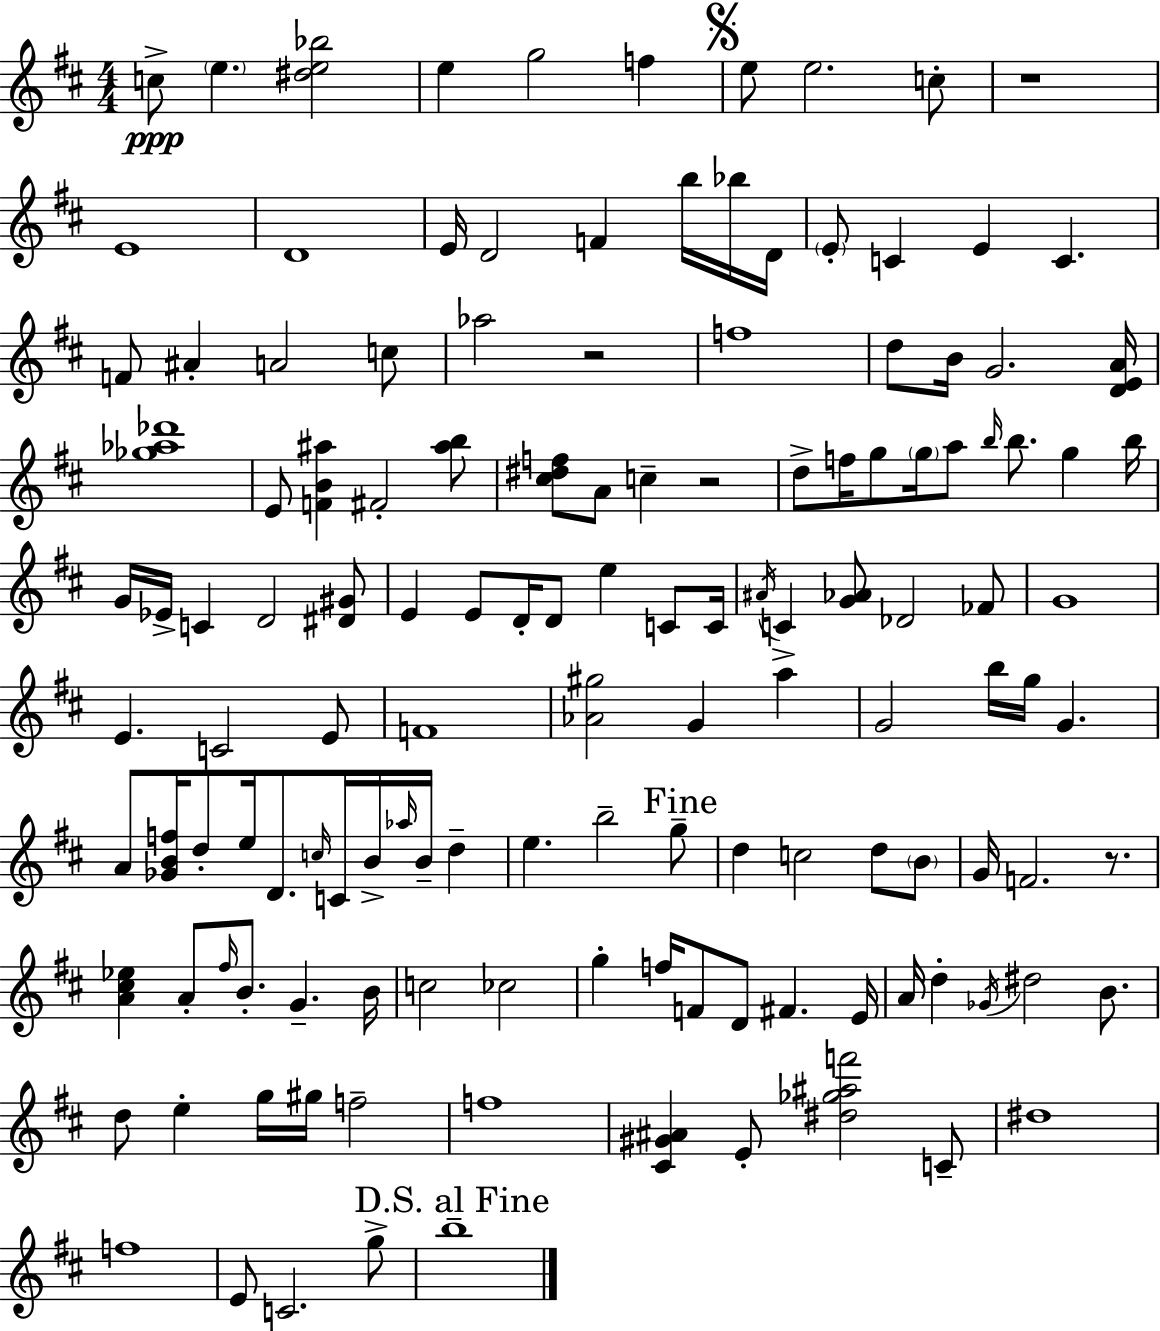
{
  \clef treble
  \numericTimeSignature
  \time 4/4
  \key d \major
  c''8->\ppp \parenthesize e''4. <dis'' e'' bes''>2 | e''4 g''2 f''4 | \mark \markup { \musicglyph "scripts.segno" } e''8 e''2. c''8-. | r1 | \break e'1 | d'1 | e'16 d'2 f'4 b''16 bes''16 d'16 | \parenthesize e'8-. c'4 e'4 c'4. | \break f'8 ais'4-. a'2 c''8 | aes''2 r2 | f''1 | d''8 b'16 g'2. <d' e' a'>16 | \break <ges'' aes'' des'''>1 | e'8 <f' b' ais''>4 fis'2-. <ais'' b''>8 | <cis'' dis'' f''>8 a'8 c''4-- r2 | d''8-> f''16 g''8 \parenthesize g''16 a''8 \grace { b''16 } b''8. g''4 b''16 | \break g'16 ees'16-> c'4 d'2 <dis' gis'>8 | e'4 e'8 d'16-. d'8 e''4 c'8 c'16 | \acciaccatura { ais'16 } c'4-> <g' aes'>8 des'2 fes'8 | g'1 | \break e'4. c'2 e'8 | f'1 | <aes' gis''>2 g'4 a''4 | g'2 b''16 g''16 g'4. | \break a'8 <ges' b' f''>16 d''8-. e''16 d'8. \grace { c''16 } c'16 b'16-> \grace { aes''16 } b'16-- d''4-- | e''4. b''2-- g''8-- | \once \override Score.RehearsalMark.break-visibility = #begin-of-line-invisible \once \override Score.RehearsalMark.self-alignment-X = #RIGHT \mark "Fine" d''4 c''2 d''8 \parenthesize b'8 | g'16 f'2. r8. | \break <a' cis'' ees''>4 a'8-. \grace { fis''16 } b'8.-. g'4.-- b'16 | c''2 ces''2 | g''4-. f''16 f'8 d'8 fis'4. e'16 | a'16 d''4-. \acciaccatura { ges'16 } dis''2 b'8. | \break d''8 e''4-. g''16 gis''16 f''2-- | f''1 | <cis' gis' ais'>4 e'8-. <dis'' ges'' ais'' f'''>2 c'8-- | dis''1 | \break f''1 | e'8 c'2. g''8-> | b''1-- | \once \override Score.RehearsalMark.break-visibility = #begin-of-line-invisible \once \override Score.RehearsalMark.self-alignment-X = #RIGHT \mark "D.S. al Fine" \bar "|."
}